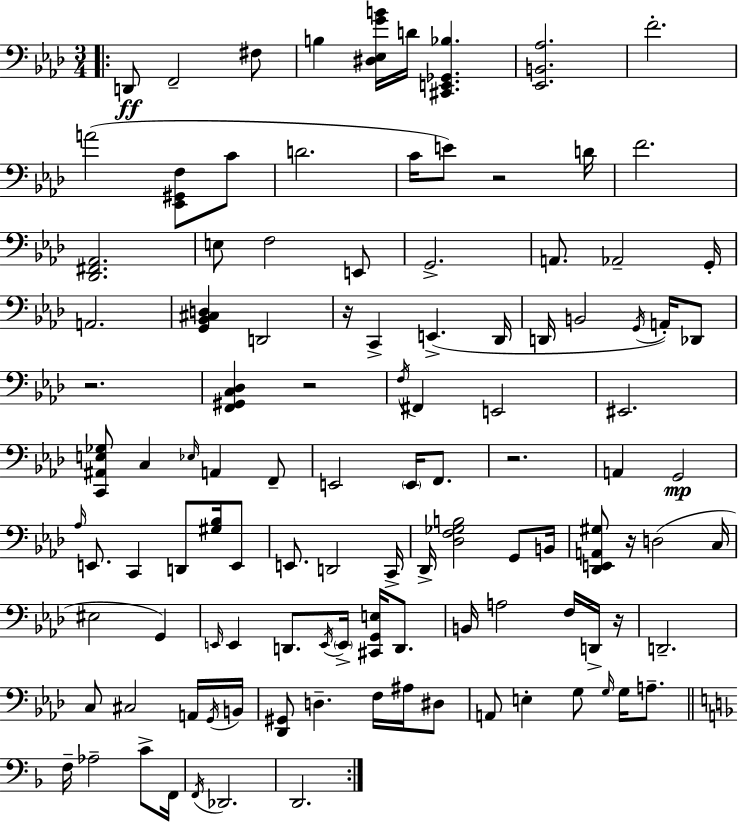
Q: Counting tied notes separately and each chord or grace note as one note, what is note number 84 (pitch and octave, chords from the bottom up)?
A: A2